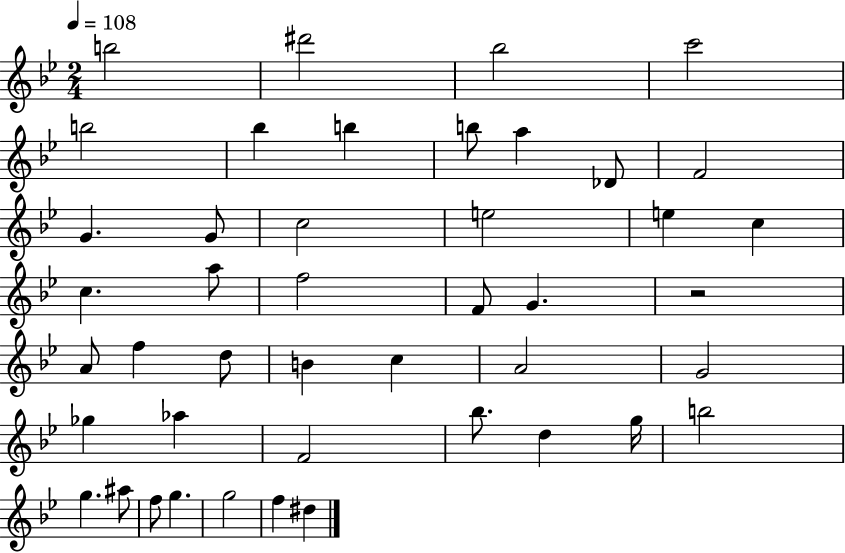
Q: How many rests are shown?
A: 1